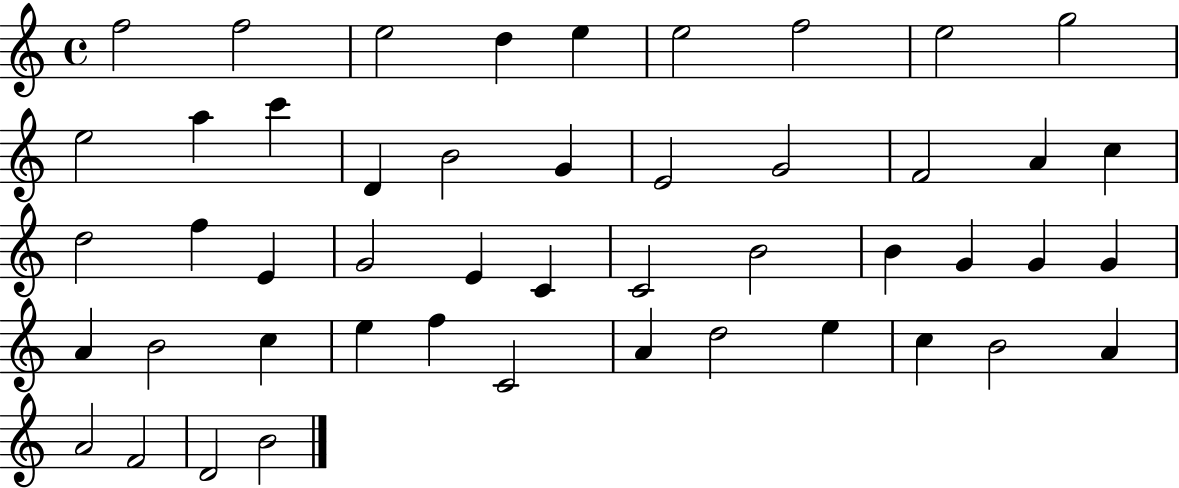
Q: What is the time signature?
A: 4/4